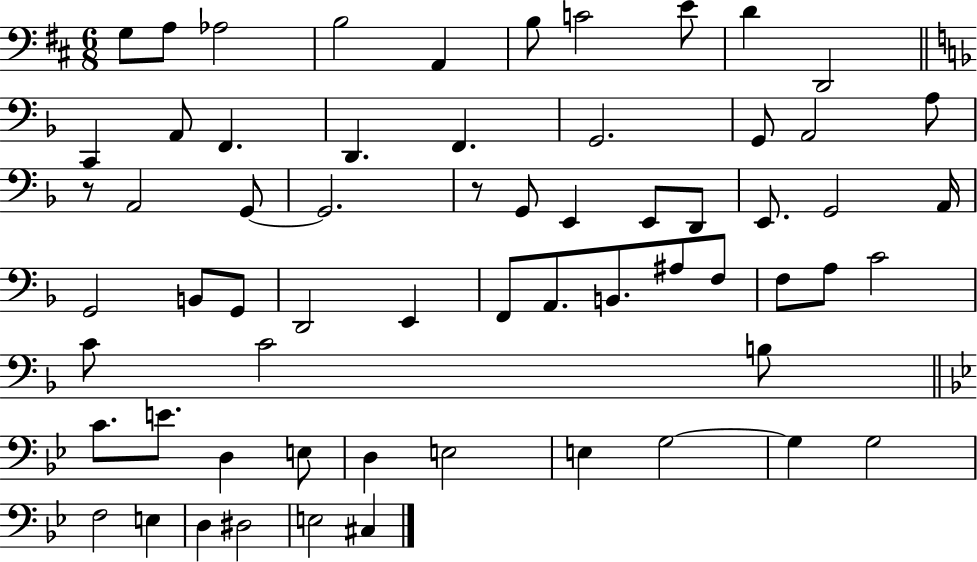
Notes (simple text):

G3/e A3/e Ab3/h B3/h A2/q B3/e C4/h E4/e D4/q D2/h C2/q A2/e F2/q. D2/q. F2/q. G2/h. G2/e A2/h A3/e R/e A2/h G2/e G2/h. R/e G2/e E2/q E2/e D2/e E2/e. G2/h A2/s G2/h B2/e G2/e D2/h E2/q F2/e A2/e. B2/e. A#3/e F3/e F3/e A3/e C4/h C4/e C4/h B3/e C4/e. E4/e. D3/q E3/e D3/q E3/h E3/q G3/h G3/q G3/h F3/h E3/q D3/q D#3/h E3/h C#3/q